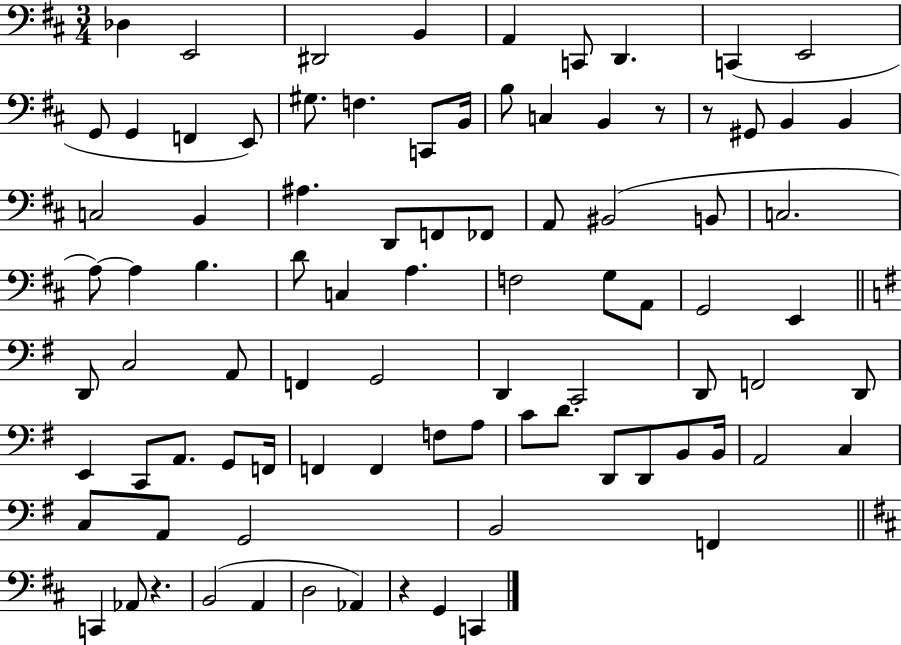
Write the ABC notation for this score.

X:1
T:
M:3/4
L:1/8
K:D clef=bass
_D,2 E,,4 | ^D,,4 B,,2 | A,,2 =C,, D,,3 | (=C,,2 E,,4 |
G,, G,,2 =F,,2 E,,) | ^G,3/2 =F,3 =C,, B,,/2 | B, =C,2 B,,2 z | z ^G,, B,,2 B,,2 |
=C,4 B,,2 | ^A,3 D,, =F,, _F,, | A,, (^B,,4 =B,, | =C,6 |
A,-) A,2 B,3 | D =C,2 A,3 | =F,4 G, A,, | G,,4 E,,2 ||
K:G clef=bass
D,, C,4 A,, | =F,,2 G,,4 | D,,2 C,,4 | D,, =F,,4 D,, |
E,,2 C,, A,,3/2 G,, =F,,/2 | =F,,2 =F,,2 =F, A, | C D3/2 D,, D,, B,, B,,/2 | A,,4 C,2 |
C, A,, G,,4 | B,,4 =F,,2 ||
K:Bm clef=bass
=C,,2 _A,, z3 | (B,,4 A,,2 | D,4 _A,,2) | z2 G,,2 =C,,2 |]